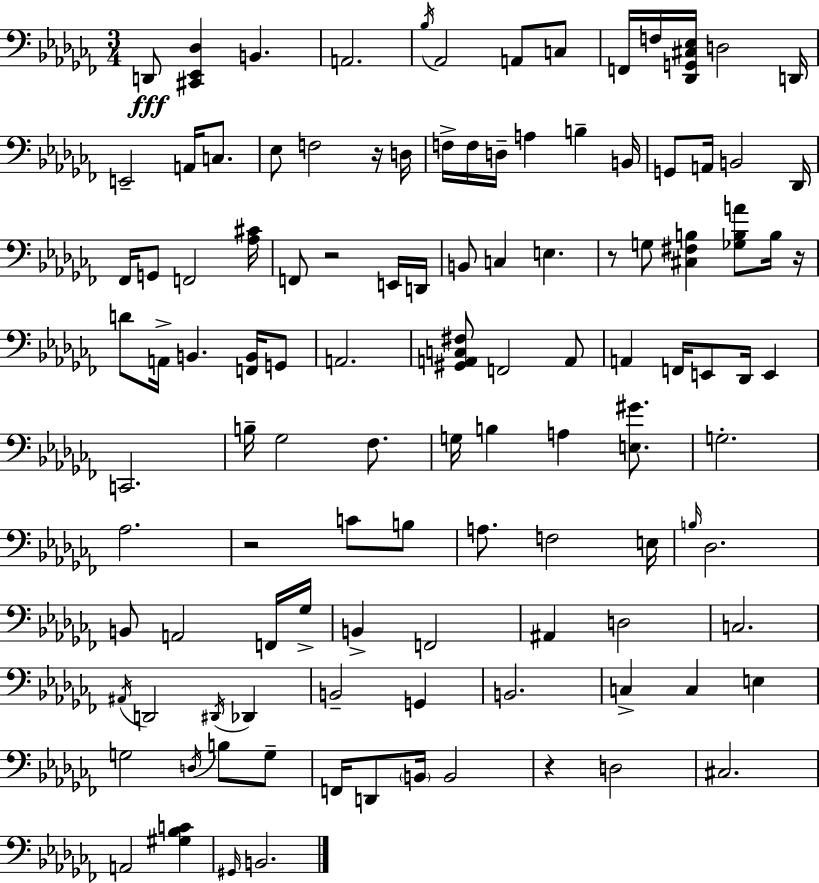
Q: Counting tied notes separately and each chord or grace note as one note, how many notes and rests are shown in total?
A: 113